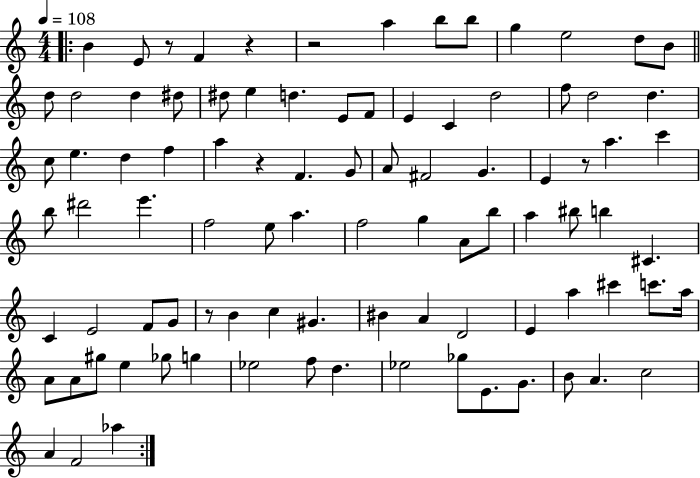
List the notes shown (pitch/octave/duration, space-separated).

B4/q E4/e R/e F4/q R/q R/h A5/q B5/e B5/e G5/q E5/h D5/e B4/e D5/e D5/h D5/q D#5/e D#5/e E5/q D5/q. E4/e F4/e E4/q C4/q D5/h F5/e D5/h D5/q. C5/e E5/q. D5/q F5/q A5/q R/q F4/q. G4/e A4/e F#4/h G4/q. E4/q R/e A5/q. C6/q B5/e D#6/h E6/q. F5/h E5/e A5/q. F5/h G5/q A4/e B5/e A5/q B#5/e B5/q C#4/q. C4/q E4/h F4/e G4/e R/e B4/q C5/q G#4/q. B#4/q A4/q D4/h E4/q A5/q C#6/q C6/e. A5/s A4/e A4/e G#5/e E5/q Gb5/e G5/q Eb5/h F5/e D5/q. Eb5/h Gb5/e E4/e. G4/e. B4/e A4/q. C5/h A4/q F4/h Ab5/q